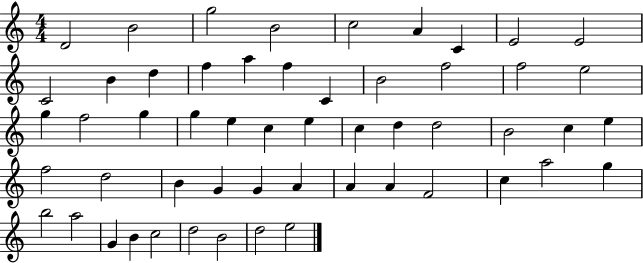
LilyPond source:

{
  \clef treble
  \numericTimeSignature
  \time 4/4
  \key c \major
  d'2 b'2 | g''2 b'2 | c''2 a'4 c'4 | e'2 e'2 | \break c'2 b'4 d''4 | f''4 a''4 f''4 c'4 | b'2 f''2 | f''2 e''2 | \break g''4 f''2 g''4 | g''4 e''4 c''4 e''4 | c''4 d''4 d''2 | b'2 c''4 e''4 | \break f''2 d''2 | b'4 g'4 g'4 a'4 | a'4 a'4 f'2 | c''4 a''2 g''4 | \break b''2 a''2 | g'4 b'4 c''2 | d''2 b'2 | d''2 e''2 | \break \bar "|."
}